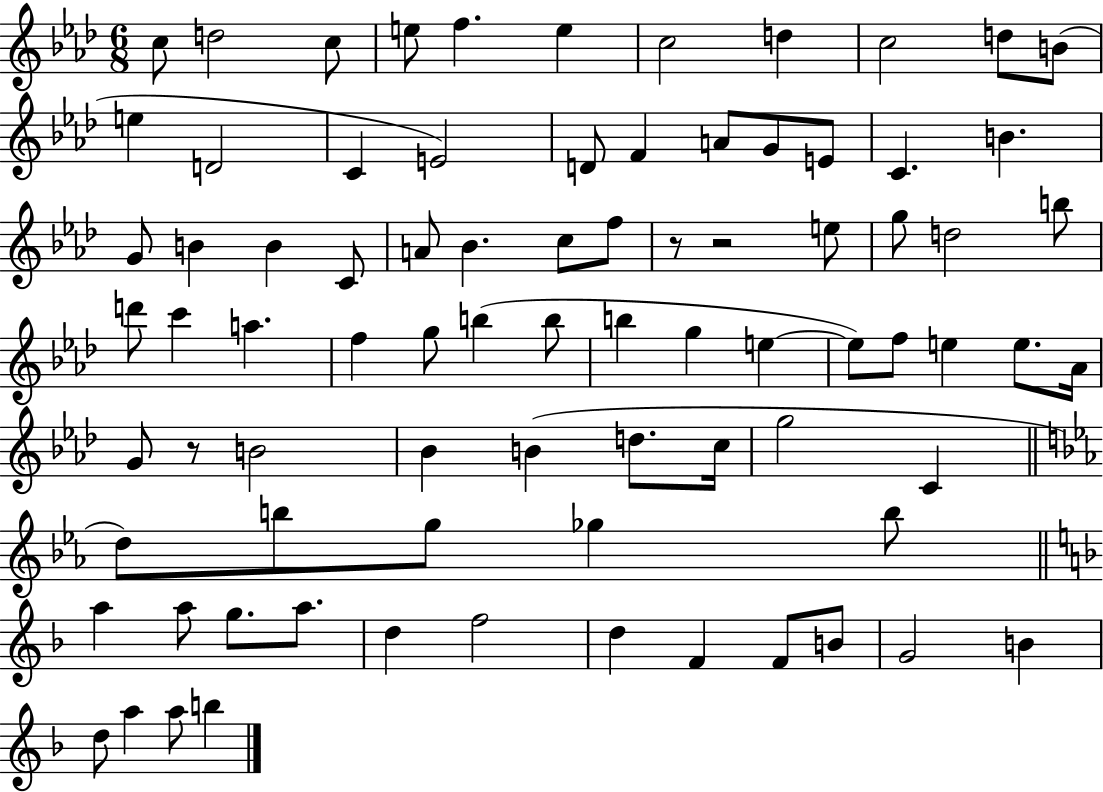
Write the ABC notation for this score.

X:1
T:
M:6/8
L:1/8
K:Ab
c =d4 c | =e f3 =e2 | c4 =d2 | c4 =d (=B |
=e2 =D4 | C2 =E4) | =D F2 =A G =E | C3 =B3 |
G =B2 =B2 C | =A B3 c f | z z4 =e | g =d4 =b |
=d' c'2 =a3 | f2 g (=b2 =b | =b2 g2 =e2- | =e) f =e2 =e3/2 A/2 |
G z =B4 | B2 (=B2 =d3/2 c/2 | g4 C2 ||
K:Cm
d) =b g _g2 =b ||
K:Dm
a2 a g3/2 a3/2 | d2 f4 | d2 F2 F =B | G4 =B2 |
d a2 a =b2 |]